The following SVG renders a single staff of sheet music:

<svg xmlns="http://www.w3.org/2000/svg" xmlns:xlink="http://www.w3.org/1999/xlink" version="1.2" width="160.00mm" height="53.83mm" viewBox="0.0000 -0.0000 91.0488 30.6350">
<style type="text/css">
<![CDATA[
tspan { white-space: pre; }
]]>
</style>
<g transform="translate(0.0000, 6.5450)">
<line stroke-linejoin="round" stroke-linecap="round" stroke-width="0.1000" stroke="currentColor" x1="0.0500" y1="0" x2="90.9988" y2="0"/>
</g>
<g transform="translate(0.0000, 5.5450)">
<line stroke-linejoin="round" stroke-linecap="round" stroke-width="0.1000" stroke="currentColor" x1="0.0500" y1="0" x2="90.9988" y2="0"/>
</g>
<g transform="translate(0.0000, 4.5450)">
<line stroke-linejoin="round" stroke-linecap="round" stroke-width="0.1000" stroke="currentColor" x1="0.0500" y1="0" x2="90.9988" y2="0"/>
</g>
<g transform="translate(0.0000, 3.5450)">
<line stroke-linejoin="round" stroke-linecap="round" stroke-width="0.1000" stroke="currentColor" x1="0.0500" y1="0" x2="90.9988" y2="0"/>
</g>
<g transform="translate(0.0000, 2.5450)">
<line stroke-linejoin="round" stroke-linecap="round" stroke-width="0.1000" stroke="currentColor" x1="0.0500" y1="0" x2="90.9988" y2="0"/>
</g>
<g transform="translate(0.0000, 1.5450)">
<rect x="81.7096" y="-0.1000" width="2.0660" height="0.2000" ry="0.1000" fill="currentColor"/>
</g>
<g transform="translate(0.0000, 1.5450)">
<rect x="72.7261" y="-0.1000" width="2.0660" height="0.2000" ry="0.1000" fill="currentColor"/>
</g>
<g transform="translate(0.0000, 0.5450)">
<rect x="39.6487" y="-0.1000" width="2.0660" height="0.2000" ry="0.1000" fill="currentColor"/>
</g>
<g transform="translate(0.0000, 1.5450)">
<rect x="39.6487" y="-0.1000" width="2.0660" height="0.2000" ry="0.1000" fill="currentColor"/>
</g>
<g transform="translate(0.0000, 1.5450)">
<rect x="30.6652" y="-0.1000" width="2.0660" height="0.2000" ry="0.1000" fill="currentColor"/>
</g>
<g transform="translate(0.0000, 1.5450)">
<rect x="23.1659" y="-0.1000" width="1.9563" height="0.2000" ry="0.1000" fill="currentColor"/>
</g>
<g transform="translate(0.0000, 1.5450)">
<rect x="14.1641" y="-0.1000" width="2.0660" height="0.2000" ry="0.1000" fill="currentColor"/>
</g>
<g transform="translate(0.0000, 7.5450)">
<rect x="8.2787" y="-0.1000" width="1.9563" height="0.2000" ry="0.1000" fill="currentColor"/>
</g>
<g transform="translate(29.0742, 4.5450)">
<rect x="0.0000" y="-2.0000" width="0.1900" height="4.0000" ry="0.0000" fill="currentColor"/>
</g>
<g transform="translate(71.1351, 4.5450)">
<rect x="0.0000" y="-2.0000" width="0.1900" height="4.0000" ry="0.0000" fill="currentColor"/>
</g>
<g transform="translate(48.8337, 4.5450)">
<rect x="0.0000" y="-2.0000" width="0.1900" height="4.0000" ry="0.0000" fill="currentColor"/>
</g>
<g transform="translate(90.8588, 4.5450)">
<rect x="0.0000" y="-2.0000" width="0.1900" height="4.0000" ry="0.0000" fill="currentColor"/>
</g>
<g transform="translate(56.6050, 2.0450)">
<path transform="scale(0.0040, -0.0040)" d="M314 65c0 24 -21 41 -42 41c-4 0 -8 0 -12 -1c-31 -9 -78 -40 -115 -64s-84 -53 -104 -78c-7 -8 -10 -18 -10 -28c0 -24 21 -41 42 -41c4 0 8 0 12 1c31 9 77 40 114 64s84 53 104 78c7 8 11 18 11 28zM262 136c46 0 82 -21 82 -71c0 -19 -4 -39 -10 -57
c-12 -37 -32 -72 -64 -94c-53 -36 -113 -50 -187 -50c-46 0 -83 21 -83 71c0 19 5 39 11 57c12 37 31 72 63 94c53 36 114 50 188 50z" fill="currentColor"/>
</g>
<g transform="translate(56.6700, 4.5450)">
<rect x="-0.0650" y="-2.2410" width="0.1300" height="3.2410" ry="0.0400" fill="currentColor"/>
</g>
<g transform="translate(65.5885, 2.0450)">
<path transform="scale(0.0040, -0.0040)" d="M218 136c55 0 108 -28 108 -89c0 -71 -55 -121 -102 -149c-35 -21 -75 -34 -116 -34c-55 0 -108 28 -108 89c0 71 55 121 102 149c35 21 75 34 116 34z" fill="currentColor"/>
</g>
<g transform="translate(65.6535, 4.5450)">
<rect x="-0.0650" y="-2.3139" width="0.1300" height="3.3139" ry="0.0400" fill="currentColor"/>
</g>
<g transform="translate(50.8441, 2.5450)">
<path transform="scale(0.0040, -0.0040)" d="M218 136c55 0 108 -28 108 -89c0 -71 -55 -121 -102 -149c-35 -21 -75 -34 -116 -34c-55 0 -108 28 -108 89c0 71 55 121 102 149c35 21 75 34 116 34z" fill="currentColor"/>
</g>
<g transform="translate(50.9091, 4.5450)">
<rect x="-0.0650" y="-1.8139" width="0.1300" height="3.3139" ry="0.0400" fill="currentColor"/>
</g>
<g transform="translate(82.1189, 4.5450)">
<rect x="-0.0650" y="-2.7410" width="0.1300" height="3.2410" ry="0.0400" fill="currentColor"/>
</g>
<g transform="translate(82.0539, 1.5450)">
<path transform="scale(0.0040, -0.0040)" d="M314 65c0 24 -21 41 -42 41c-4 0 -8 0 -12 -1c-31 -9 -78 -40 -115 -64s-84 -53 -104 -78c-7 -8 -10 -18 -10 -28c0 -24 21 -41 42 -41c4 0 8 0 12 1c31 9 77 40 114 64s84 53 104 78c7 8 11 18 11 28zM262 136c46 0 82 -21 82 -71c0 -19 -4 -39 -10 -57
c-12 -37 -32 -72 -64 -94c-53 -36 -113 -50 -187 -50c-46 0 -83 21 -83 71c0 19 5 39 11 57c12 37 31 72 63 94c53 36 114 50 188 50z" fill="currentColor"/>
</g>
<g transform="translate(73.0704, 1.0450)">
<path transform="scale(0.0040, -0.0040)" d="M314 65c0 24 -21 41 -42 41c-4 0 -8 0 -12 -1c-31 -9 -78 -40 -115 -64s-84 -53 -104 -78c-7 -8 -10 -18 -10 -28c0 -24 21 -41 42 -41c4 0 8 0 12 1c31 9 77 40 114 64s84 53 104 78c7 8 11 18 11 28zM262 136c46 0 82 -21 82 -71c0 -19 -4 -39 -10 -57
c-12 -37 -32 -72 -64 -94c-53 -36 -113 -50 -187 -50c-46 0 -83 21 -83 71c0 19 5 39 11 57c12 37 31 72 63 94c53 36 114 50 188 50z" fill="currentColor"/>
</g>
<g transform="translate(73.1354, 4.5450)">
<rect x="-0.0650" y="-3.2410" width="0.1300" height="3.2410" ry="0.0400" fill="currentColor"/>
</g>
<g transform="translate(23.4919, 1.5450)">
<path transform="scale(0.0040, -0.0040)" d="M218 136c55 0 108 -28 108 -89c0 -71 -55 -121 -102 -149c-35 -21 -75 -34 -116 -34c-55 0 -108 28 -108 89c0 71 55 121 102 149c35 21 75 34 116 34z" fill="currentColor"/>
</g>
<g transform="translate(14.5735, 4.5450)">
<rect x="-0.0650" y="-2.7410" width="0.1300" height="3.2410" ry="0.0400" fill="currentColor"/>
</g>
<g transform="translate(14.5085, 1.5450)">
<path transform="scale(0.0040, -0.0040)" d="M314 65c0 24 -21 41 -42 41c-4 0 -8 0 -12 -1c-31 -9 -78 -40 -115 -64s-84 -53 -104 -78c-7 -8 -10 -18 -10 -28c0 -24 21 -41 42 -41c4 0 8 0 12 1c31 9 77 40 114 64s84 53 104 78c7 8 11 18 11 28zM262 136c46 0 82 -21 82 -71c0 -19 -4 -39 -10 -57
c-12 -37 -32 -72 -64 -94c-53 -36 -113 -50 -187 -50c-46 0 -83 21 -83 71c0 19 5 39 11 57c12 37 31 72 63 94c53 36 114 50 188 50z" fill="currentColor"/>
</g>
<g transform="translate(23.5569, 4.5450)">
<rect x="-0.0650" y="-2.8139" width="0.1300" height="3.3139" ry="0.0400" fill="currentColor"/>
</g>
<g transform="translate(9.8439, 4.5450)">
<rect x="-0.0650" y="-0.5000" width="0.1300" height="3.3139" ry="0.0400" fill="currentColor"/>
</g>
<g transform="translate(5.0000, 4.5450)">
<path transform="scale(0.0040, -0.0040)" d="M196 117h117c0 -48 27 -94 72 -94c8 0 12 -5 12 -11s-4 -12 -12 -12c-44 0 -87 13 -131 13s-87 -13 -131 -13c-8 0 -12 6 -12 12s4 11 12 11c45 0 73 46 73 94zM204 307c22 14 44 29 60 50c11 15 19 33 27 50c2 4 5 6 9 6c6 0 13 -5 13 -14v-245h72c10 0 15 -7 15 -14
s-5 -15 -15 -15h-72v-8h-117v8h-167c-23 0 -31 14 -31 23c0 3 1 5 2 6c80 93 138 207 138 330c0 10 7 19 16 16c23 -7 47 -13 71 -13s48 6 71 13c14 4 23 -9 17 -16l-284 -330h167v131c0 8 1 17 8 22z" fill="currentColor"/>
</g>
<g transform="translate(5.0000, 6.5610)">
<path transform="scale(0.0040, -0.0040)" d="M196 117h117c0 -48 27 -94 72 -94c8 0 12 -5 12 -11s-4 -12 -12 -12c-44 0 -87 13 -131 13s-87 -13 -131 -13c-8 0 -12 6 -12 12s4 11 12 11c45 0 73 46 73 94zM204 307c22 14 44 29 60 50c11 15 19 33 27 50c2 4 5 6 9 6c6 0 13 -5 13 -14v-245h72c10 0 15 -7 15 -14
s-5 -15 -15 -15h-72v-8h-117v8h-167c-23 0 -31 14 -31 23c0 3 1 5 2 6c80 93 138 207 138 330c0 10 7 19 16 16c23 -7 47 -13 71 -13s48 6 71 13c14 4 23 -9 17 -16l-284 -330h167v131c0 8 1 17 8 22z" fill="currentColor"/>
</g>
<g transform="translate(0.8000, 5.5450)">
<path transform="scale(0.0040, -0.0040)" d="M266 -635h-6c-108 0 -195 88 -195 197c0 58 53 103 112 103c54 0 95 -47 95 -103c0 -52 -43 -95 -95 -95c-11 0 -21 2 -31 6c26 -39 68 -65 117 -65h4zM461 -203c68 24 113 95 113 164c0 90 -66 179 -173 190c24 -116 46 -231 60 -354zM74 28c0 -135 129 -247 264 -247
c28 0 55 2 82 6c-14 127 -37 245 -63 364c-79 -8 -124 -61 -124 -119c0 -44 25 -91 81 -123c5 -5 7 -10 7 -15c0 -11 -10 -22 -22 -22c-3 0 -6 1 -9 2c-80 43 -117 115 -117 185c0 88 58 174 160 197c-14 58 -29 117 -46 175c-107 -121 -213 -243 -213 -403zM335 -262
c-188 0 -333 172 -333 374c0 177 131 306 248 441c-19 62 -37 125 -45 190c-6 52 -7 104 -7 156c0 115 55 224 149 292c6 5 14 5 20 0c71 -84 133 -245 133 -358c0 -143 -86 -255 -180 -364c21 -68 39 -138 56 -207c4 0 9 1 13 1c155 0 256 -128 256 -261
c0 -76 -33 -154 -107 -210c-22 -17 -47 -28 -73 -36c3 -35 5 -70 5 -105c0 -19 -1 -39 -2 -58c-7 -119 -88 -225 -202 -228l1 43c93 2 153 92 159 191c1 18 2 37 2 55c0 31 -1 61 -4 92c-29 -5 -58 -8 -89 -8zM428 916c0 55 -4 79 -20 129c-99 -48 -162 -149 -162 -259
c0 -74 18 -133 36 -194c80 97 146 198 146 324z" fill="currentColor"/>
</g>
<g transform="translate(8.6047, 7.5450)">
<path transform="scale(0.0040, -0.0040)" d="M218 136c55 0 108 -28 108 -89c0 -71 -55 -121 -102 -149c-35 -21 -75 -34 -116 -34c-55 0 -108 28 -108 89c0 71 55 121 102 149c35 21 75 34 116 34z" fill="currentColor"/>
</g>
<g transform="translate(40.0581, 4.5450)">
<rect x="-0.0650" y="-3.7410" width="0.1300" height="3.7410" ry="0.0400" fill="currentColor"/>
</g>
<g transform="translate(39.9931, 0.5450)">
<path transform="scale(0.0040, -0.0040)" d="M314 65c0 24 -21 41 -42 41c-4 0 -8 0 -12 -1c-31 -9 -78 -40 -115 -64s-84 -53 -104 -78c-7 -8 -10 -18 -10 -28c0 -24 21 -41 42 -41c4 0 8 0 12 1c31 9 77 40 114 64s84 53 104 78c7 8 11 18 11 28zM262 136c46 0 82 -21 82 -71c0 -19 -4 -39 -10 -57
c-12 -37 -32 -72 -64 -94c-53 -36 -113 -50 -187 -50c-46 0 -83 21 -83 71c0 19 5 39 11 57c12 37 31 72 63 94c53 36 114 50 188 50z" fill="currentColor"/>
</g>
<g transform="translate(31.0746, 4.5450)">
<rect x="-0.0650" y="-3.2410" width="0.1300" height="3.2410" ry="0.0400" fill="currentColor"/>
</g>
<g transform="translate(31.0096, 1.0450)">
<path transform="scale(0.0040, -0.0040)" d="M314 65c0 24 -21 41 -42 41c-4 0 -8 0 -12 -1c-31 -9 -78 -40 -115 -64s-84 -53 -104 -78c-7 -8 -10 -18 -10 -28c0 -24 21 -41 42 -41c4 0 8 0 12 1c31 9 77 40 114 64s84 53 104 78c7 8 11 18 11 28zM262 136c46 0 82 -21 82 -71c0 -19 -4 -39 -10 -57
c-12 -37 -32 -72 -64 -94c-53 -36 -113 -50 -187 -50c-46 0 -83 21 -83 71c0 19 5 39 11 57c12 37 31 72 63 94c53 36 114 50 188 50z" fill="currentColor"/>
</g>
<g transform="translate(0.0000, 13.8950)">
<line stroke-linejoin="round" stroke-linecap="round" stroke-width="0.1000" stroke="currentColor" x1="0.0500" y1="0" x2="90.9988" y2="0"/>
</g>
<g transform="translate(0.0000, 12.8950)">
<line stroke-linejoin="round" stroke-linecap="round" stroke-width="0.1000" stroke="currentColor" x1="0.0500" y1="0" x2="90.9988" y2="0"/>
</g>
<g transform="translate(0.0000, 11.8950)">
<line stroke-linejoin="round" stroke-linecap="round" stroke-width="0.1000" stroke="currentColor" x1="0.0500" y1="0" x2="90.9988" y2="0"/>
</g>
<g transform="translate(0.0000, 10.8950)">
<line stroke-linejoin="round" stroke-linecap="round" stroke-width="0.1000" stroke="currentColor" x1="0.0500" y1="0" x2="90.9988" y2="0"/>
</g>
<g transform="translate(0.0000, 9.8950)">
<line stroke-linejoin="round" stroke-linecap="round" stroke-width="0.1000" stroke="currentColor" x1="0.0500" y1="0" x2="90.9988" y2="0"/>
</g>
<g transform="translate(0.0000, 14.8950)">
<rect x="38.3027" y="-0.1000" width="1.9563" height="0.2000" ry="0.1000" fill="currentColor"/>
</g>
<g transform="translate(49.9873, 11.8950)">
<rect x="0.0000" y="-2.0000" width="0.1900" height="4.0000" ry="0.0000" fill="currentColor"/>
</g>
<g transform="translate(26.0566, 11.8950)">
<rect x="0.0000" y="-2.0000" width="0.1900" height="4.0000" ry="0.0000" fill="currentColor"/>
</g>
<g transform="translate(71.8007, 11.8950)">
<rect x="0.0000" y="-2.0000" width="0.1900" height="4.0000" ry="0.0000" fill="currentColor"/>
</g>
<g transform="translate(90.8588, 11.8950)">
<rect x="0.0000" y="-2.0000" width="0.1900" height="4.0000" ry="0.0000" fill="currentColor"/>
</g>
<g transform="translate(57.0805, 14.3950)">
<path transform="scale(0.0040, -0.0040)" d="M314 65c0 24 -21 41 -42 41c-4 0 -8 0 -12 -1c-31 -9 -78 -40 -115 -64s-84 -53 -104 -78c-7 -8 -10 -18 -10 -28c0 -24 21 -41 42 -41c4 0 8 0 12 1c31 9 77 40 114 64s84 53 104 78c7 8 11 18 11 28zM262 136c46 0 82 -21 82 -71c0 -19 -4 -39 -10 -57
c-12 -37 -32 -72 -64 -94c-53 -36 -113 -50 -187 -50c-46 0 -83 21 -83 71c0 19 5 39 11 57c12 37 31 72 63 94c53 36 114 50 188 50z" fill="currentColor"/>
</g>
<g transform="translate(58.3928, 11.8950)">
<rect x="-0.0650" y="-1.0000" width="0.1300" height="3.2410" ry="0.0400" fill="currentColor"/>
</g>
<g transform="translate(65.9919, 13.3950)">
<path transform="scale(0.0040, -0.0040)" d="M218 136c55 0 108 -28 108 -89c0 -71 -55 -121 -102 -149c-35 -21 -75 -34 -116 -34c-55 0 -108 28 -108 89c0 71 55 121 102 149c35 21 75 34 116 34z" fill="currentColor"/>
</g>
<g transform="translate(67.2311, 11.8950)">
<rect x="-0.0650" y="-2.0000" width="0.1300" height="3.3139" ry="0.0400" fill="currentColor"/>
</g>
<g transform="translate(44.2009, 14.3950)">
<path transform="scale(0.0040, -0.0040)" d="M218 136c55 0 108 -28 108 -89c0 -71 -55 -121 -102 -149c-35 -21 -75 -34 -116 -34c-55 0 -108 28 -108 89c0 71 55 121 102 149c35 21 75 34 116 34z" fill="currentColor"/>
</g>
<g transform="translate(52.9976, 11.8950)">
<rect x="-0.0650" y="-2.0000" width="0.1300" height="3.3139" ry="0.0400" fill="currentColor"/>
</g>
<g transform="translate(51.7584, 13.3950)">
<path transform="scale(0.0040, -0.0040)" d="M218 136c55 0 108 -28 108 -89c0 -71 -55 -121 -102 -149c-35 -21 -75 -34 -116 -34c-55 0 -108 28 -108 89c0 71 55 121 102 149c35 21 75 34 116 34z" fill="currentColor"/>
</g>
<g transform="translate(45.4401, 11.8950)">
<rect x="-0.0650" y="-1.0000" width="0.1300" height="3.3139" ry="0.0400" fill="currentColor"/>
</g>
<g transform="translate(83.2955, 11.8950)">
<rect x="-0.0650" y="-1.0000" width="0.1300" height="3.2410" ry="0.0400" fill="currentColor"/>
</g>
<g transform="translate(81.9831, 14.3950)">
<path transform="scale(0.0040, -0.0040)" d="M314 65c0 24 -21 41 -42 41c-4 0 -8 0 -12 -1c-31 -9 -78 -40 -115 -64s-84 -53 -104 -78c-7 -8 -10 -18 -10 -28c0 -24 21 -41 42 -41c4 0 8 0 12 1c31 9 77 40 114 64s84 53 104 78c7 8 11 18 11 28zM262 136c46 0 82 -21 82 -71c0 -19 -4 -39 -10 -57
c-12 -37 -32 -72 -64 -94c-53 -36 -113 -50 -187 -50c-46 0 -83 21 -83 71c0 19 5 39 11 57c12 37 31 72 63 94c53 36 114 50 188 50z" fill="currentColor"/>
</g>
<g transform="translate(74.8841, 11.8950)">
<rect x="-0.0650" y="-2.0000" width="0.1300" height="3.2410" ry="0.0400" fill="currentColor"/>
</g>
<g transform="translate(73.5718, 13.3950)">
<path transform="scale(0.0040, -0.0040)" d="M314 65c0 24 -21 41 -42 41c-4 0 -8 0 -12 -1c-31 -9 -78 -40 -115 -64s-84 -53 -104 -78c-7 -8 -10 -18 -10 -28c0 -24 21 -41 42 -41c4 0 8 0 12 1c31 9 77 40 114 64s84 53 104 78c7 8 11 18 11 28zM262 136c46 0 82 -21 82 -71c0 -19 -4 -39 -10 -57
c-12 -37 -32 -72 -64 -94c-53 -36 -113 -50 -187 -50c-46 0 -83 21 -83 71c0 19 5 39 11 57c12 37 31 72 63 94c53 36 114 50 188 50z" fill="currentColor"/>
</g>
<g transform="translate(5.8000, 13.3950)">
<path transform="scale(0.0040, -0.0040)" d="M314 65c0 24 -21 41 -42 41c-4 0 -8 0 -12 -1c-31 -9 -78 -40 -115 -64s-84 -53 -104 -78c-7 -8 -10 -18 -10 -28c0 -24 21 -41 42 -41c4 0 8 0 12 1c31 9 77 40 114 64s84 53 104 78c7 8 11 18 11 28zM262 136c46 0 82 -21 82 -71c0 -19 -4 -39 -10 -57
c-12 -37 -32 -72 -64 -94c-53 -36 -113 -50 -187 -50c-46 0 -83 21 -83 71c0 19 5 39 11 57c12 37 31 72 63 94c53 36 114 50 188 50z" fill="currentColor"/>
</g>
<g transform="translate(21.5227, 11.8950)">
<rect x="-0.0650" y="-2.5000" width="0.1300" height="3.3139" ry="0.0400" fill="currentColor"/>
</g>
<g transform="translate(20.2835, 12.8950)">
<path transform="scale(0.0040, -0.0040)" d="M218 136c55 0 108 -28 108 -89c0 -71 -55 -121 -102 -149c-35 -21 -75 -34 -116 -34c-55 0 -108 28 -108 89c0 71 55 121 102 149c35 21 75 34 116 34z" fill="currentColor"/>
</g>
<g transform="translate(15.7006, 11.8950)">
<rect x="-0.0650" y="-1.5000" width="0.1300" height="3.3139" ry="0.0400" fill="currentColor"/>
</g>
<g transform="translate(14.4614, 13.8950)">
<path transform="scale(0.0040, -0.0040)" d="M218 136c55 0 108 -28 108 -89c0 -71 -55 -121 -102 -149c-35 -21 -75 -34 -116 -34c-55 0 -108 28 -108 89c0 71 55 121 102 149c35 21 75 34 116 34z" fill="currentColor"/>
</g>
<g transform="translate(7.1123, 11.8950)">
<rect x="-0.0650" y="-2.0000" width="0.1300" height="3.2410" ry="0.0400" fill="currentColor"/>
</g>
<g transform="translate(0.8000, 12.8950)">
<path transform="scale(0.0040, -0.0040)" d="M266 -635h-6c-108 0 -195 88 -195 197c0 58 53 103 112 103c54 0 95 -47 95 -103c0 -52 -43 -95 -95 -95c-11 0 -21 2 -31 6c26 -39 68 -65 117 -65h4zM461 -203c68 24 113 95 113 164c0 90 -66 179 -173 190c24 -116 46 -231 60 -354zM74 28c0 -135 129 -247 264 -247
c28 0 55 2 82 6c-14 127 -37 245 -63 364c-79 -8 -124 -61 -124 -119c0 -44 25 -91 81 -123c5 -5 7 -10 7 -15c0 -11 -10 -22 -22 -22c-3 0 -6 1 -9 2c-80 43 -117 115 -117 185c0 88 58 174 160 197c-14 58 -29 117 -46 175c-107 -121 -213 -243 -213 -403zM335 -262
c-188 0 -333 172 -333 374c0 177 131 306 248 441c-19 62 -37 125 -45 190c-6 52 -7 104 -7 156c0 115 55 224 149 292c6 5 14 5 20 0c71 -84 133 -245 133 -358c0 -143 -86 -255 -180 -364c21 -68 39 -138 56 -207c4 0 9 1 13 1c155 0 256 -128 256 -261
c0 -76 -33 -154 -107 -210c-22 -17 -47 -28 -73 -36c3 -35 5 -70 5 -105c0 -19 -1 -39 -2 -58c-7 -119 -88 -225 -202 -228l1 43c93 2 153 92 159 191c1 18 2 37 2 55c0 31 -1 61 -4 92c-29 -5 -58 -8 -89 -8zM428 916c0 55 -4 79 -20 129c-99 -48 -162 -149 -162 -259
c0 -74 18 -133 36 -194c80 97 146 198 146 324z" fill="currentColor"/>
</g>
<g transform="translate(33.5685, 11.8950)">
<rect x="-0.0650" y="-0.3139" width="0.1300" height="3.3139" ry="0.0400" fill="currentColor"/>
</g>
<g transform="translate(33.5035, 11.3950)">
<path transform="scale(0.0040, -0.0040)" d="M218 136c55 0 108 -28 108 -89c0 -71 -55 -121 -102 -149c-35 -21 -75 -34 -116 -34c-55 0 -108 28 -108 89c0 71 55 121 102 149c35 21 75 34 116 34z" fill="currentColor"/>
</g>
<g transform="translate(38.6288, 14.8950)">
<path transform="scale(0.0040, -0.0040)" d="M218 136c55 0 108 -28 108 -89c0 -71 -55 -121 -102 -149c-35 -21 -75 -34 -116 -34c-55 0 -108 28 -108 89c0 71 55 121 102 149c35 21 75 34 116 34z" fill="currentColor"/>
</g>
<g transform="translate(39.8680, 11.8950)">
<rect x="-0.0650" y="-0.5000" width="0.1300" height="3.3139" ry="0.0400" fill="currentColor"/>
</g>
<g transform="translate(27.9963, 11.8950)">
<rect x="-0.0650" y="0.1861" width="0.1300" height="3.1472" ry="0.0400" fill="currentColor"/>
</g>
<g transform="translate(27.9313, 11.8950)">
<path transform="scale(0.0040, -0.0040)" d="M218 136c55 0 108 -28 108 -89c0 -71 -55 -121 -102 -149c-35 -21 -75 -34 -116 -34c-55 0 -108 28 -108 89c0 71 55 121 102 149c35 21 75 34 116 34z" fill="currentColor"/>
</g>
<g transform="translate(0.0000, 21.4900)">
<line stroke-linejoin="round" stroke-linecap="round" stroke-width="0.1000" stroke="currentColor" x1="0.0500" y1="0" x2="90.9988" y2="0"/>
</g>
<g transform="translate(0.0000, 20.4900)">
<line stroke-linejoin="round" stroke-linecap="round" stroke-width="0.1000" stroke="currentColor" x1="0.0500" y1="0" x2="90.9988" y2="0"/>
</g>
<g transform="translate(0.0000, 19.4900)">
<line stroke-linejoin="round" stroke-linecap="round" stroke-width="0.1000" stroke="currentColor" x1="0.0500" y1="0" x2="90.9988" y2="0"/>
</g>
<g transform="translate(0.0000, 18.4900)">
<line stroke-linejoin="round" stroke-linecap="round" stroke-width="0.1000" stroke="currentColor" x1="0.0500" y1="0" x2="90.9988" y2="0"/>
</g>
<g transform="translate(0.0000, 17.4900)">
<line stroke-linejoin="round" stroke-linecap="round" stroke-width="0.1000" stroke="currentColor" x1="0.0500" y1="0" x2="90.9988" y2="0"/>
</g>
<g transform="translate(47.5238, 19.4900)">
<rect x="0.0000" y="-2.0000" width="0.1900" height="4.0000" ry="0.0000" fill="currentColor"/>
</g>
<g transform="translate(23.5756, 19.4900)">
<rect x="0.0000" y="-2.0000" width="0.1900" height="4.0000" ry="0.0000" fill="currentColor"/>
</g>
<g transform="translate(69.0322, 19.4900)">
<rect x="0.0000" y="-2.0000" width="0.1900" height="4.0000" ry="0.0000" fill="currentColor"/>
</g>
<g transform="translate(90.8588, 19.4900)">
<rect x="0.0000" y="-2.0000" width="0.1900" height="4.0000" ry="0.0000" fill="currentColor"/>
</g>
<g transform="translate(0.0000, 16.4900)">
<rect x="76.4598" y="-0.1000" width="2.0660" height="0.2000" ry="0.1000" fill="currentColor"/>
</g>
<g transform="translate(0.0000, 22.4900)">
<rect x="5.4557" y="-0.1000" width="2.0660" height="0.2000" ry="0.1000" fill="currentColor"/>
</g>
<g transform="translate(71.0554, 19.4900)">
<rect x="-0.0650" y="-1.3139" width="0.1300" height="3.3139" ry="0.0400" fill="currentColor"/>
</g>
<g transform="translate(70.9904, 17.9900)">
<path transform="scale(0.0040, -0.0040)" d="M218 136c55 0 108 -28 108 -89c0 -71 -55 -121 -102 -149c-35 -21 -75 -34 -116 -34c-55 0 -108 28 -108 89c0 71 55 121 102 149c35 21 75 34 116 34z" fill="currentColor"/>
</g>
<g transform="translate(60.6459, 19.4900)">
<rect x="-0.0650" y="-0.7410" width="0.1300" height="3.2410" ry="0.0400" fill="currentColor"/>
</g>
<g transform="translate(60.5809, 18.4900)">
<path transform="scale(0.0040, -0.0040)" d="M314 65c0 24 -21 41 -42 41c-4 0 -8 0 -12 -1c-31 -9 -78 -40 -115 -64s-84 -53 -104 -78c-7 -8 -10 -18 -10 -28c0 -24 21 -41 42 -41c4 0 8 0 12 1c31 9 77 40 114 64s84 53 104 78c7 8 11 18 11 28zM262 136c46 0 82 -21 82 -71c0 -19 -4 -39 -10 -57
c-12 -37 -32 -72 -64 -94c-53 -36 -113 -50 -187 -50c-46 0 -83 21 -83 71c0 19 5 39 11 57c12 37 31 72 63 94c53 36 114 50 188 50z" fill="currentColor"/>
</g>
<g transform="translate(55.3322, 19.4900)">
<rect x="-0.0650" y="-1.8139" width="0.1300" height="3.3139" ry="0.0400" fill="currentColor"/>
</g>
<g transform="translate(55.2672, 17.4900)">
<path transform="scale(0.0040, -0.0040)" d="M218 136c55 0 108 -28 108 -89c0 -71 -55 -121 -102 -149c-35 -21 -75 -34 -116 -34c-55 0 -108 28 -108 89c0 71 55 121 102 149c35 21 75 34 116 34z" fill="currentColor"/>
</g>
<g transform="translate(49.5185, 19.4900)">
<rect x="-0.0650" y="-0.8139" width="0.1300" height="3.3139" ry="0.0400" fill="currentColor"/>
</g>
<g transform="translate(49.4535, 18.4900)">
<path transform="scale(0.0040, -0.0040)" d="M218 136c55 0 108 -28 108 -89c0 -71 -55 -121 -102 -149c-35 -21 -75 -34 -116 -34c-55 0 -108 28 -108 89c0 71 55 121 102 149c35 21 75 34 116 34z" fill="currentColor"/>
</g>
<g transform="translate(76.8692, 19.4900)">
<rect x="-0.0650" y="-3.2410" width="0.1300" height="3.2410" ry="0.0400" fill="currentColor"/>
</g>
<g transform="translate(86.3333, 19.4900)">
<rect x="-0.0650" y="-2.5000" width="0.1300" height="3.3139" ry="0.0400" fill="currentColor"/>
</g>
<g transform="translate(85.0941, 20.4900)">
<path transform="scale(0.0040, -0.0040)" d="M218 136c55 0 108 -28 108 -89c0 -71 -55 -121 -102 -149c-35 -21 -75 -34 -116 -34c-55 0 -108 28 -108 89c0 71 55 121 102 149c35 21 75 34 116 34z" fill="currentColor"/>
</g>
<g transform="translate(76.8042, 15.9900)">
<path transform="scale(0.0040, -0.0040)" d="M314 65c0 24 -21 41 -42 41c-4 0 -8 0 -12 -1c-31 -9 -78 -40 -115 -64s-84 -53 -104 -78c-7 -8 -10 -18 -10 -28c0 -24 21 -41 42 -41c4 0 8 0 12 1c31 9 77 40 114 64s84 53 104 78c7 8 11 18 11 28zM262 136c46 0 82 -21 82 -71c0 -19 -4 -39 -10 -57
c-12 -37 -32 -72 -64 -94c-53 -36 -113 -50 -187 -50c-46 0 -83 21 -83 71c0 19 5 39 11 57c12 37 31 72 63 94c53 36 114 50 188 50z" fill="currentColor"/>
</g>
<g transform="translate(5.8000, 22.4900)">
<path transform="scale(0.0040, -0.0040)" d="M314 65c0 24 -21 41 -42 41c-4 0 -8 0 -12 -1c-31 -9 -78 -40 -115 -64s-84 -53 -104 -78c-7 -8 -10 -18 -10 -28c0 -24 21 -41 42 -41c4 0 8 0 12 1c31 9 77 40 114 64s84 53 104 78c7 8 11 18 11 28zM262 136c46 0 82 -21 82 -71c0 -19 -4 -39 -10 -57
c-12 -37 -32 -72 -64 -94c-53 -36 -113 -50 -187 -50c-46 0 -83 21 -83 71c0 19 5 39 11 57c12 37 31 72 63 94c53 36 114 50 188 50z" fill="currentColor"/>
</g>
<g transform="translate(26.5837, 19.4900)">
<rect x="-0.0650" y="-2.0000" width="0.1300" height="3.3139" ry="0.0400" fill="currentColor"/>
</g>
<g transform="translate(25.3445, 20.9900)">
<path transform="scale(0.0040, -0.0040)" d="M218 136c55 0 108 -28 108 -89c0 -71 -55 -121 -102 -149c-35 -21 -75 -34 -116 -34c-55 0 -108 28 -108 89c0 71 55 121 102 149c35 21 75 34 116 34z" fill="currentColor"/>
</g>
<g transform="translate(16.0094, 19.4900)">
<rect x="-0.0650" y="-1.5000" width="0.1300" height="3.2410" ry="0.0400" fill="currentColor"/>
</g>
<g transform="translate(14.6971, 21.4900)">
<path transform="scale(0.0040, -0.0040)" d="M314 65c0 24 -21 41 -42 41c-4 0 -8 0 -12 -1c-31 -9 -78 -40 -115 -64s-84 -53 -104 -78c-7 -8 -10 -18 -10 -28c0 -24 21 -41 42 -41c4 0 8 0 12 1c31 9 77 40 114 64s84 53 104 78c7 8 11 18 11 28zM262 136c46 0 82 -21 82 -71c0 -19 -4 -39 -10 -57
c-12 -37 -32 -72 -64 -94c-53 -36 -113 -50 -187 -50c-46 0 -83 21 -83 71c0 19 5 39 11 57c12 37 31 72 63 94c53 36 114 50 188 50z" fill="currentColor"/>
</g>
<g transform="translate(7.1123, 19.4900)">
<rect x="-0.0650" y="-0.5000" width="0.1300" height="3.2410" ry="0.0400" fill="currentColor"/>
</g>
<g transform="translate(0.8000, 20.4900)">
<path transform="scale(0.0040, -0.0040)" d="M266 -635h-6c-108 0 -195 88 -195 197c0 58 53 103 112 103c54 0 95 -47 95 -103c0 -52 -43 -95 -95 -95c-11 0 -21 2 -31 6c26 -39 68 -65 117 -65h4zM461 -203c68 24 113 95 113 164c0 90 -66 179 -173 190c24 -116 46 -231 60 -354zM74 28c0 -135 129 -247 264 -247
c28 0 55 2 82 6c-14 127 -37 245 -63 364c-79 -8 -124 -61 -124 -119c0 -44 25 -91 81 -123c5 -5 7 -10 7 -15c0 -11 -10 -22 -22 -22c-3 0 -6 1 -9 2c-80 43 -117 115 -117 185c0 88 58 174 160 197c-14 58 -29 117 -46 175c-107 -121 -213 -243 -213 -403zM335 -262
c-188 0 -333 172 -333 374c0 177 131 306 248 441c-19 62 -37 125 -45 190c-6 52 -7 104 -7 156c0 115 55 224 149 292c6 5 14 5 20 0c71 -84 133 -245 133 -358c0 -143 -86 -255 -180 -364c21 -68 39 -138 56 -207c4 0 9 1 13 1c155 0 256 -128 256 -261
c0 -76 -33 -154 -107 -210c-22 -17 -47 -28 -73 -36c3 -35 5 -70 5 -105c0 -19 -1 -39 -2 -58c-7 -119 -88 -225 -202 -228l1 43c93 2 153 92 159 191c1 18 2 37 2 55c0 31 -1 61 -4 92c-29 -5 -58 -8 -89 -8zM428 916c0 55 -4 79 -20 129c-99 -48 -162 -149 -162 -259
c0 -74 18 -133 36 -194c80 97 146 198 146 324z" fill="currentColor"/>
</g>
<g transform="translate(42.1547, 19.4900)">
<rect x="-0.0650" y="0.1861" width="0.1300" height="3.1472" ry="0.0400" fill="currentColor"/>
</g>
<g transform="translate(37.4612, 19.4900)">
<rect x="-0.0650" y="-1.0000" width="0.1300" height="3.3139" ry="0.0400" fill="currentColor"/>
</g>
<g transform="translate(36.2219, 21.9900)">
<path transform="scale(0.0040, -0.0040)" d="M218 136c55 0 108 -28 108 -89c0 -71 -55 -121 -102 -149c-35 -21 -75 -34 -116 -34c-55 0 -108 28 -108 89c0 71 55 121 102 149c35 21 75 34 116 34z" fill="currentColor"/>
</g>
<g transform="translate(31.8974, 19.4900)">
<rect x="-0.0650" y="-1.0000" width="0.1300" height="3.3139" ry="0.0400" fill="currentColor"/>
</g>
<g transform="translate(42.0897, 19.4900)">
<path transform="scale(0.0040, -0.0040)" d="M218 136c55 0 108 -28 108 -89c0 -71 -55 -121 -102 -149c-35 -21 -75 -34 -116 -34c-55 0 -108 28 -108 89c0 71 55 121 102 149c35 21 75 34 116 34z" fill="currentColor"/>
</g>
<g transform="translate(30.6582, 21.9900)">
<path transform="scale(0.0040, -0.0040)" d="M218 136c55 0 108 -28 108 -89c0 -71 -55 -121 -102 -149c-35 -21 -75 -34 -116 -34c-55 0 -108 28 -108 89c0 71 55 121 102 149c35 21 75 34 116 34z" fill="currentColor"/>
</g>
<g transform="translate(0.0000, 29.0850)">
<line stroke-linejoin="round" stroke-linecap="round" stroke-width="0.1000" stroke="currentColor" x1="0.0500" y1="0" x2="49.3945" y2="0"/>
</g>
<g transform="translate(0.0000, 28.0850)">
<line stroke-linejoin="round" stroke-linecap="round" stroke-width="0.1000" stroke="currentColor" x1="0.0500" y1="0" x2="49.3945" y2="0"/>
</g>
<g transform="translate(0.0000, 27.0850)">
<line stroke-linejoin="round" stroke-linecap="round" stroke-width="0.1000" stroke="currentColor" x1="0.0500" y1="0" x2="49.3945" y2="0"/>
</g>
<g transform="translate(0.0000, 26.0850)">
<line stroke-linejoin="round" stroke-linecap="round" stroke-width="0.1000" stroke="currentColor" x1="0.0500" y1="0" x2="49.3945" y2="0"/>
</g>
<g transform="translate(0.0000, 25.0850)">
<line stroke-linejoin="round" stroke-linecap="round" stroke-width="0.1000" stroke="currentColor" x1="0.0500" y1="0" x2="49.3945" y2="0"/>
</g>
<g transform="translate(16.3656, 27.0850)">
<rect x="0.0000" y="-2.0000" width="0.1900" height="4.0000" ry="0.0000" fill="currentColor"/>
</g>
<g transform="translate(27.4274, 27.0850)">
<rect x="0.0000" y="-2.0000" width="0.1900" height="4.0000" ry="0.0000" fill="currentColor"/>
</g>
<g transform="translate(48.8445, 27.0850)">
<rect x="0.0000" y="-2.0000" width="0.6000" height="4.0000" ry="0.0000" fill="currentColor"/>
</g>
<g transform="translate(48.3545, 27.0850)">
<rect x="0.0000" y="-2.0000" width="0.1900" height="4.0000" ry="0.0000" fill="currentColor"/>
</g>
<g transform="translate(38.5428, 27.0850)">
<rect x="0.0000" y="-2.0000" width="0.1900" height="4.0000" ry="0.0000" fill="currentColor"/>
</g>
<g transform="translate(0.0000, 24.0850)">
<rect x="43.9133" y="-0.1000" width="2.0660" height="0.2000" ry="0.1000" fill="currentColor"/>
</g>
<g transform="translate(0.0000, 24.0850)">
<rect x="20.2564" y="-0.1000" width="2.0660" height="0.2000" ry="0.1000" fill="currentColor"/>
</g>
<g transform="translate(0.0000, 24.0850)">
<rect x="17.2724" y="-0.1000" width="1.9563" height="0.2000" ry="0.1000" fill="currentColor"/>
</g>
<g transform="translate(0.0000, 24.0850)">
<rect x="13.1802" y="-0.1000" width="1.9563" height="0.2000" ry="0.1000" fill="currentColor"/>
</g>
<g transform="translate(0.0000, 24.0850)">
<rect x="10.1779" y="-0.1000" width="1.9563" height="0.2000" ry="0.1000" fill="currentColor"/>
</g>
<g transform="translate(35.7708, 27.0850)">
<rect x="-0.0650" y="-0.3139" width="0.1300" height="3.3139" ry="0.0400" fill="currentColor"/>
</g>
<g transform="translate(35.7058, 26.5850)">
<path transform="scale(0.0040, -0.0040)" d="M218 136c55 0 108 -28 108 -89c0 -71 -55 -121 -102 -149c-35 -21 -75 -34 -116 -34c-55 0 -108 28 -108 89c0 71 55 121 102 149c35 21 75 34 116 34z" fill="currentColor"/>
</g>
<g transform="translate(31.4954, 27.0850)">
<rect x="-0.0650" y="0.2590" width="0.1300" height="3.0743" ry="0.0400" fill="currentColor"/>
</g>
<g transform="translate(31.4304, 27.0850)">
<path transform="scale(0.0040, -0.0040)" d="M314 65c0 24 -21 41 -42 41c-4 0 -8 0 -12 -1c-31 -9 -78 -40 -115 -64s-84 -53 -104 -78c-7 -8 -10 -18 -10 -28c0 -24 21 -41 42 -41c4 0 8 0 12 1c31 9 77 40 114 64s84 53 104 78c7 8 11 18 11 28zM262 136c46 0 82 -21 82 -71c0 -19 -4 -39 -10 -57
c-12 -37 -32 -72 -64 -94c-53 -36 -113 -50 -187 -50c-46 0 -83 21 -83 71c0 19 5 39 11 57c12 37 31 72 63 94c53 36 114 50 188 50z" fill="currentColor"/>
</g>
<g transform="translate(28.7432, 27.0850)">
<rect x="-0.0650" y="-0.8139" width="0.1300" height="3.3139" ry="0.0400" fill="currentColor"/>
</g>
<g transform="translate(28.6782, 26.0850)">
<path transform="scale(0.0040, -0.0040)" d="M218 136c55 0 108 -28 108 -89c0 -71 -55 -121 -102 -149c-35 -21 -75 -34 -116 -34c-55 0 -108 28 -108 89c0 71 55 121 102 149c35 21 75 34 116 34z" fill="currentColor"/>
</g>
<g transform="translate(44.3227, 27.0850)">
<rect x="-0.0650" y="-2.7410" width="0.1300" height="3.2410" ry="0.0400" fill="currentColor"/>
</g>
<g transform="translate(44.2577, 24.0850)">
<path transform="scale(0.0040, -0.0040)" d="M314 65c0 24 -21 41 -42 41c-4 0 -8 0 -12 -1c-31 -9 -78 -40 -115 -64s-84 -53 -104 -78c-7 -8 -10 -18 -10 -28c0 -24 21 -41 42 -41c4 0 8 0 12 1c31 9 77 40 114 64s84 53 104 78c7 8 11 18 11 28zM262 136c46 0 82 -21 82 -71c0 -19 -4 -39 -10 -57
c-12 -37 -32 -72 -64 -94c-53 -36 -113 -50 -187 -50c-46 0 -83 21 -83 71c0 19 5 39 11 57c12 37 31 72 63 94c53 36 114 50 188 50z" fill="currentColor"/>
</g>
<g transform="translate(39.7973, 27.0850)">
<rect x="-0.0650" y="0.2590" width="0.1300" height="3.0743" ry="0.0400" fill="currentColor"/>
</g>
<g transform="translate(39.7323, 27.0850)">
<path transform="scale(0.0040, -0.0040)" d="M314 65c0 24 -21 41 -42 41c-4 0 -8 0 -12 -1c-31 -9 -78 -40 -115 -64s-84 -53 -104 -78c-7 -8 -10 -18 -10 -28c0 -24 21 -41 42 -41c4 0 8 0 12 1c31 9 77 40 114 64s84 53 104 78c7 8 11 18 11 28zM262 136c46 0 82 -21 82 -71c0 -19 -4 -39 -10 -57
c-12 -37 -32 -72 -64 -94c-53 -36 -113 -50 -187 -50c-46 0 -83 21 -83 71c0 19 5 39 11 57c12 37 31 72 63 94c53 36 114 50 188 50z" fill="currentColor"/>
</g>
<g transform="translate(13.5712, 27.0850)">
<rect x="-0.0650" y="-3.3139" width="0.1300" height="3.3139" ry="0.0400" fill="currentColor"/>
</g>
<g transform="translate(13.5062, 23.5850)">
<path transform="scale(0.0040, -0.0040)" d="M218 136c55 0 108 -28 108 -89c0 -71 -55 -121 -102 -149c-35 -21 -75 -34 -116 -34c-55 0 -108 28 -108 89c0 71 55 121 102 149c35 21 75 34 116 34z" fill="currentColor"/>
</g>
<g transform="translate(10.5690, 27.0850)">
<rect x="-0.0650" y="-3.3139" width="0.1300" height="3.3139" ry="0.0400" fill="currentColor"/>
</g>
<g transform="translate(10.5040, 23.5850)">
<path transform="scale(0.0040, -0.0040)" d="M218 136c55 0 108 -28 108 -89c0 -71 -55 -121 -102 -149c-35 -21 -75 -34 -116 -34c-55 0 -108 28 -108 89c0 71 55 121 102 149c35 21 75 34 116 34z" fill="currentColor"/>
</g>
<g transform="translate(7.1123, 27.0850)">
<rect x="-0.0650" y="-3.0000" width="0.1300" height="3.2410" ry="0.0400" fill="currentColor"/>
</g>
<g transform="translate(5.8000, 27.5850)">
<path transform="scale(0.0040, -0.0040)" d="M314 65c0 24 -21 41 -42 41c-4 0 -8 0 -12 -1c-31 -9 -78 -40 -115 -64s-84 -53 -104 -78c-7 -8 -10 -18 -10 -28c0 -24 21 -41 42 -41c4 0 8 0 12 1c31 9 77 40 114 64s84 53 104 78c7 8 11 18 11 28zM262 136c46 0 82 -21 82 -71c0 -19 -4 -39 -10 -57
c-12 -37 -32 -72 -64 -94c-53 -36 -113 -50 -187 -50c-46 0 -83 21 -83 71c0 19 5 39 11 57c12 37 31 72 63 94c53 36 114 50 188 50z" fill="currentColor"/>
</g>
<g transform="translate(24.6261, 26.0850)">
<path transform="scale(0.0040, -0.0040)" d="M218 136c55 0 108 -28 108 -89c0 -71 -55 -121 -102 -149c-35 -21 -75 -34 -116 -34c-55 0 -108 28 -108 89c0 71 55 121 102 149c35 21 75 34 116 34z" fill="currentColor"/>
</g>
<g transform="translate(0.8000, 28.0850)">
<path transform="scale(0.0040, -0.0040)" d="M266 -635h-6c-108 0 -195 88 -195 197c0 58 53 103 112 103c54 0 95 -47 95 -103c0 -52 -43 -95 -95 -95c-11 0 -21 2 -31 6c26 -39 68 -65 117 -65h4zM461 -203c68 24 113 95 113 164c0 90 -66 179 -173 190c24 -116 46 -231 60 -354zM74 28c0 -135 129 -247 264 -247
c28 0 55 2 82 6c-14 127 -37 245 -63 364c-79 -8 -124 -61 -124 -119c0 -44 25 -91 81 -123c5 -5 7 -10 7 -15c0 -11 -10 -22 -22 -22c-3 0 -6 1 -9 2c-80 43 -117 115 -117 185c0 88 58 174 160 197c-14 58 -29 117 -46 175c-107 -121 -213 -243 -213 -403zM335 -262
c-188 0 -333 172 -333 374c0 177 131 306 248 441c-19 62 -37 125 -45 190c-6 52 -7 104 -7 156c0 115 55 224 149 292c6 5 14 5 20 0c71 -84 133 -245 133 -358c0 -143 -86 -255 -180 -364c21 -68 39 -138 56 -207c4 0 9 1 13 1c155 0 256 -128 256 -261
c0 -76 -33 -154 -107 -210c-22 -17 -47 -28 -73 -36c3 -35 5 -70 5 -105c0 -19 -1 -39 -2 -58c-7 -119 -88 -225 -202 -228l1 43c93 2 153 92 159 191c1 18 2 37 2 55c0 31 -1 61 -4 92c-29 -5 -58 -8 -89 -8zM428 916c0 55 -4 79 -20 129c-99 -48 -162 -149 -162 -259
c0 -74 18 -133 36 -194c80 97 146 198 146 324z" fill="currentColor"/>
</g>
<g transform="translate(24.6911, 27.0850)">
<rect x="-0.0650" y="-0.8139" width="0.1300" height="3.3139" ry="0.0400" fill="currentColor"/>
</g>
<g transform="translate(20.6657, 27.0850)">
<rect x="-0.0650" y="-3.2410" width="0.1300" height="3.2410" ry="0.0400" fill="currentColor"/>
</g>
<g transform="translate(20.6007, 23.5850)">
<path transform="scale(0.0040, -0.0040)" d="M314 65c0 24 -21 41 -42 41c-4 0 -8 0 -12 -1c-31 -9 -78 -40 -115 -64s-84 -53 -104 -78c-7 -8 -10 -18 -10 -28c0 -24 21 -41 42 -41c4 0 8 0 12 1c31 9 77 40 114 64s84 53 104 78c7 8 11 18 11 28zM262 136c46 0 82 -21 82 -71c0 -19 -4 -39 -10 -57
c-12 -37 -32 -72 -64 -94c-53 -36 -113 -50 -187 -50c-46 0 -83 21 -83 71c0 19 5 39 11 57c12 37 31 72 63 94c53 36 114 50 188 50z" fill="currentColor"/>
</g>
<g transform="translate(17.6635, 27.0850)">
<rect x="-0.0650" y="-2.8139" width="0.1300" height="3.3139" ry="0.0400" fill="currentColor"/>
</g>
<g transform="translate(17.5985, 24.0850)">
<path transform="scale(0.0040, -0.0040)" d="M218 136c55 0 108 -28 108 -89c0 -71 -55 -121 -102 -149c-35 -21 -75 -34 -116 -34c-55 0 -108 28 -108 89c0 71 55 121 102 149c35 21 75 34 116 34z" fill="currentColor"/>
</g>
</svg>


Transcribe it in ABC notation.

X:1
T:
M:4/4
L:1/8
K:C
C2 a4 a2 | b4 c'4 | f2 g4 g2 | b4 a4 |
F4 E2 G2 | B2 c2 C2 D2 | F2 D4 F2 | F4 D4 |
C4 E4 | F2 D2 D2 B2 | d2 f2 d4 | e2 b4 G2 |
A4 b2 b2 | a2 b4 d2 | d2 B4 c2 | B4 a4 |]